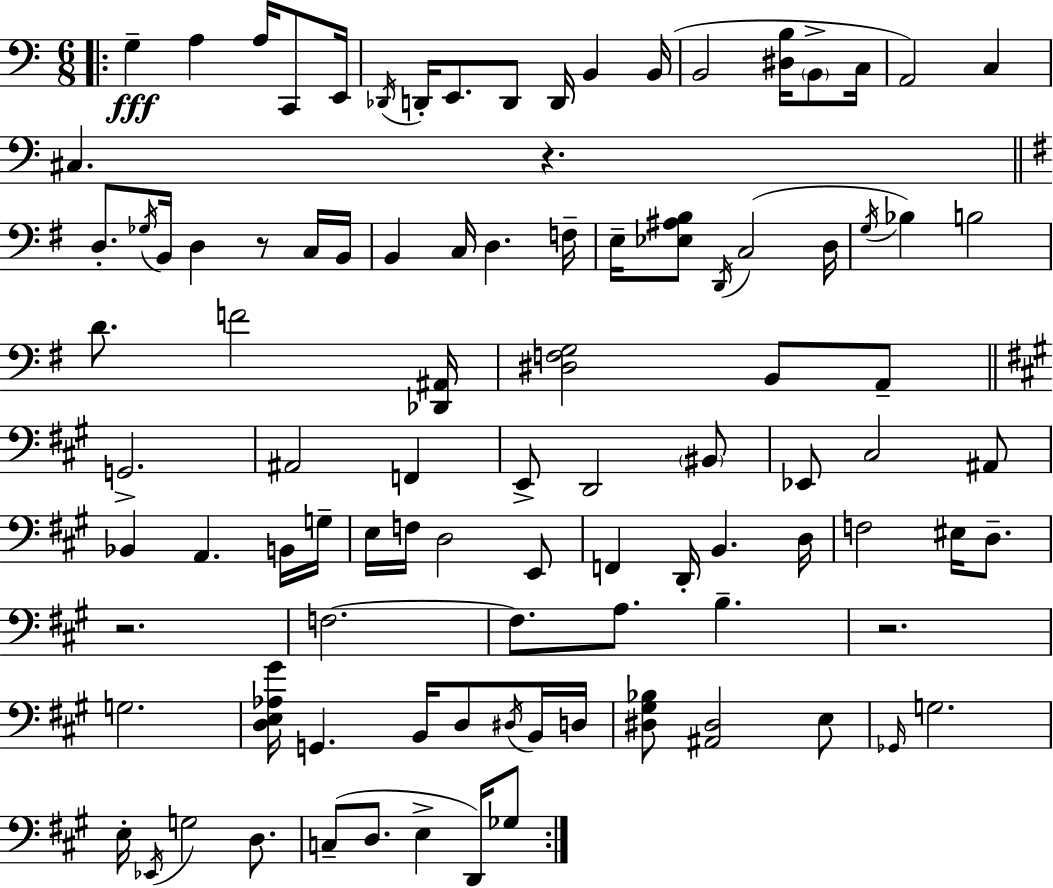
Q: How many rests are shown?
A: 4